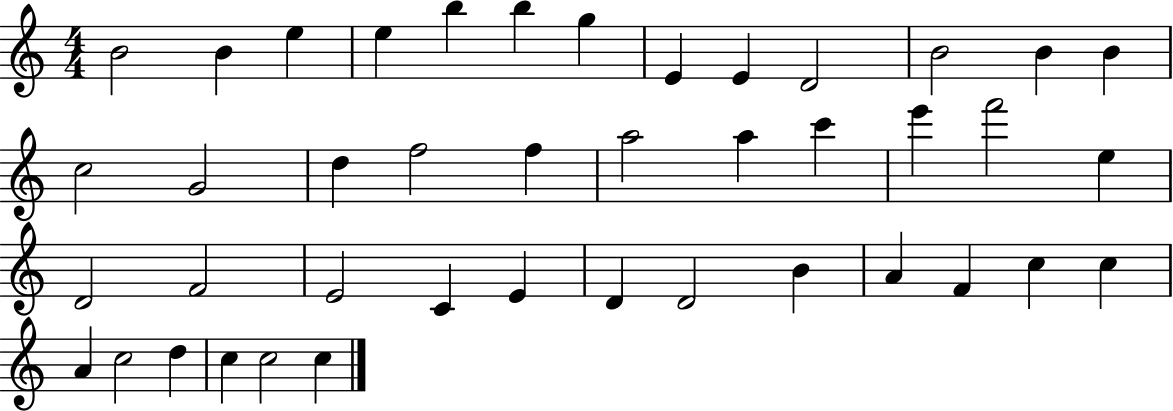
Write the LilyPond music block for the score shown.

{
  \clef treble
  \numericTimeSignature
  \time 4/4
  \key c \major
  b'2 b'4 e''4 | e''4 b''4 b''4 g''4 | e'4 e'4 d'2 | b'2 b'4 b'4 | \break c''2 g'2 | d''4 f''2 f''4 | a''2 a''4 c'''4 | e'''4 f'''2 e''4 | \break d'2 f'2 | e'2 c'4 e'4 | d'4 d'2 b'4 | a'4 f'4 c''4 c''4 | \break a'4 c''2 d''4 | c''4 c''2 c''4 | \bar "|."
}